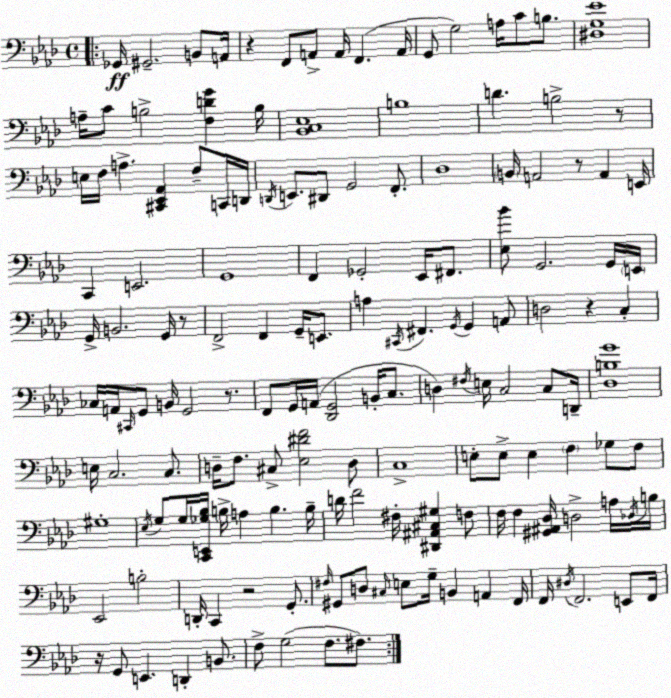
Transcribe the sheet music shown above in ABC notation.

X:1
T:
M:C
L:1/8
K:Ab clef=bass
|: !ff!_G,,/2 !tenuto!^G,,6 =B,, =A,,/2 | z2 F,, !accent!=A,, =A,,/2 (F,,3 =A,,/2 | G,, G,4) =A,/2 C =B,3/2 | [^D,G,E]8 |
!tenuto!=A,/2 C !accent!=B,4 [F,=DG]2 =B,/2 | [B,,C,E,]8 | =B,8 | =D3 !accent!=B,4 z |
=E,/2 F,/2 !accent!=A,3 [^C,,_E,,_A,,]2 !tenuto!F, =C,,/2 =D,,/2 | {/=D,,/2} =E,,3/2 ^D,, G,,4 .F,,3/2 | D,8 | =B,,/2 =A,,4 z =A,,2 =E,,/2 |
C,,2 =E,,6 | G,,8 | F,,2 ._G,,4 E,,/2 ^F,,3/2 | [E,B] G,,6 G,,/2 =E,,/2 |
!accent!G,,/2 =B,,6 G,,/2 z | !accent!F,,4 F,,2 !tenuto!G,,/2 =E,,3/2 | =A,2 {/^C,,/2} ^F,,3 {/G,,/2} G,,2 =A,, | =D,4 z2 .C,2 |
_C,/2 =A,,/2 {^C,,/2} G,, =B,,/2 G,,4 z3/2 | F,, G,,/2 (=A,,/2 [D,,G,,]4 .=B,,/2 C,3/2 | =D,2) {/^F,/2} =E,/2 C,4 C, !tenuto!=D,,/2 | [D,=B,G]8 |
=E,/2 C,6 C,3/2 | !tenuto!=D,/2 F,3/2 !accent!^C, [E,^DF]4 =D, | !accent!C,8 | .=E, !accent!=E, =E,2 F,2 _G, F, |
.^G,8 | {/E,/2} G, G,/2 [C,,=E,,_G,B,]/2 !accent!=B,/2 =A,2 =B,3 !tenuto!=B,/2 | =D/2 F4 .^F,/2 [^D,,^A,,^C,^G,]2 =F, | F,/2 F,2 [^G,,^A,,D,]/2 !accent!=D,4 =A,/2 {/_D,/2} =B,/2 |
E,,4 .=B,4 | .=D,,/2 C,,2 z4 .G,,3/2 | {^F,/2} ^G,, =D, {^C,/2} =E, !tenuto!=G,/2 =B,,2 =A,,2 =F,,/2 | F,,/2 {/^D,/2} F,,6 =E,, F,,/2 |
z/2 G,, =E,,3 .=D,,2 =B,,3/2 | !accent!F, (G,4 F,3/2 ^F,3/2) :|